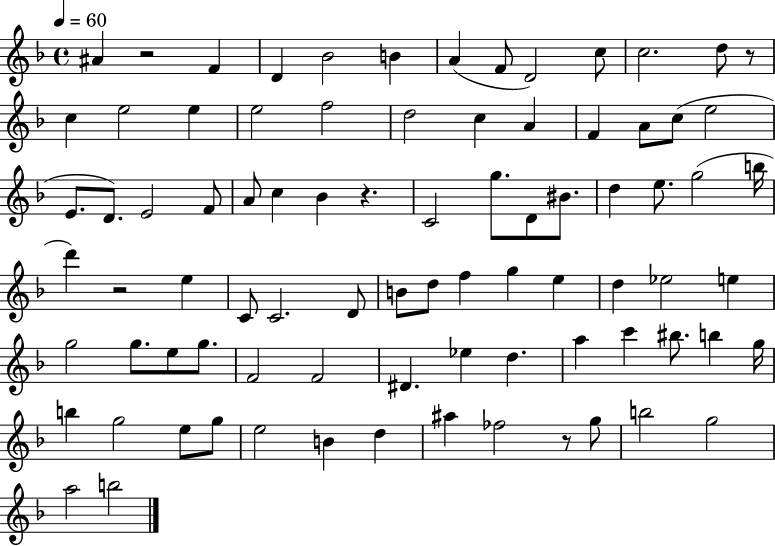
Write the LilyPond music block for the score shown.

{
  \clef treble
  \time 4/4
  \defaultTimeSignature
  \key f \major
  \tempo 4 = 60
  ais'4 r2 f'4 | d'4 bes'2 b'4 | a'4( f'8 d'2) c''8 | c''2. d''8 r8 | \break c''4 e''2 e''4 | e''2 f''2 | d''2 c''4 a'4 | f'4 a'8 c''8( e''2 | \break e'8. d'8.) e'2 f'8 | a'8 c''4 bes'4 r4. | c'2 g''8. d'8 bis'8. | d''4 e''8. g''2( b''16 | \break d'''4) r2 e''4 | c'8 c'2. d'8 | b'8 d''8 f''4 g''4 e''4 | d''4 ees''2 e''4 | \break g''2 g''8. e''8 g''8. | f'2 f'2 | dis'4. ees''4 d''4. | a''4 c'''4 bis''8. b''4 g''16 | \break b''4 g''2 e''8 g''8 | e''2 b'4 d''4 | ais''4 fes''2 r8 g''8 | b''2 g''2 | \break a''2 b''2 | \bar "|."
}